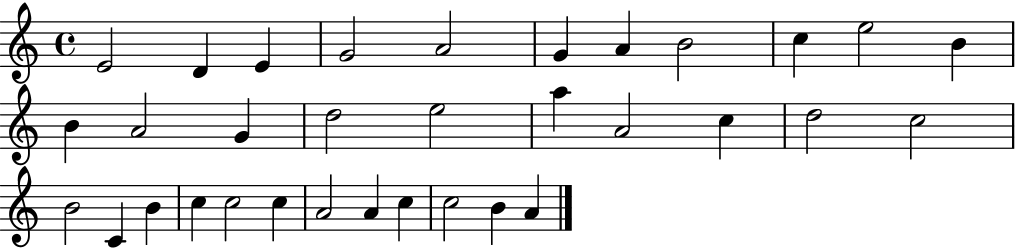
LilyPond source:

{
  \clef treble
  \time 4/4
  \defaultTimeSignature
  \key c \major
  e'2 d'4 e'4 | g'2 a'2 | g'4 a'4 b'2 | c''4 e''2 b'4 | \break b'4 a'2 g'4 | d''2 e''2 | a''4 a'2 c''4 | d''2 c''2 | \break b'2 c'4 b'4 | c''4 c''2 c''4 | a'2 a'4 c''4 | c''2 b'4 a'4 | \break \bar "|."
}